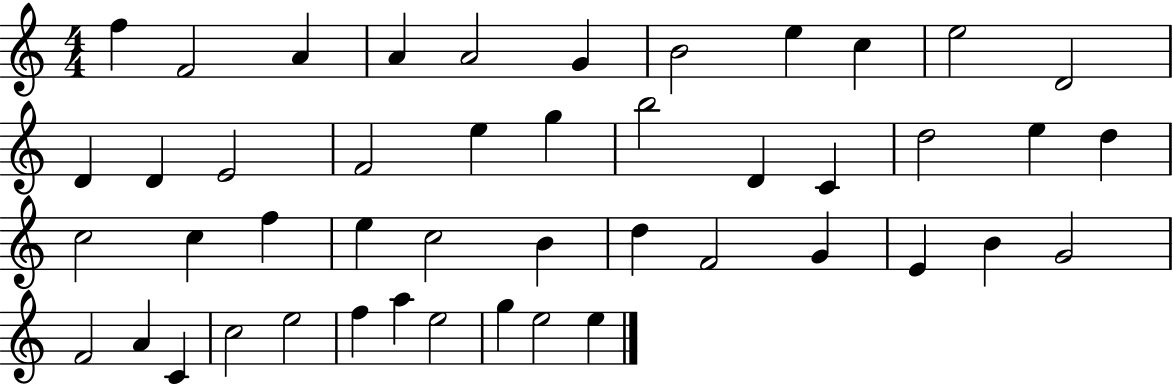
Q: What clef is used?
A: treble